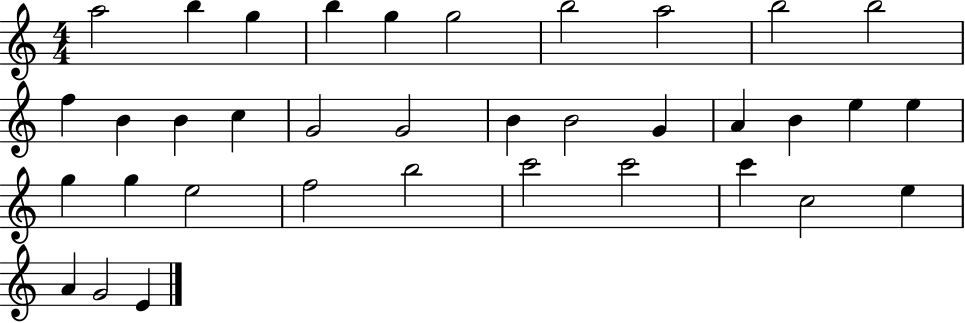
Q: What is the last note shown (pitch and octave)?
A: E4